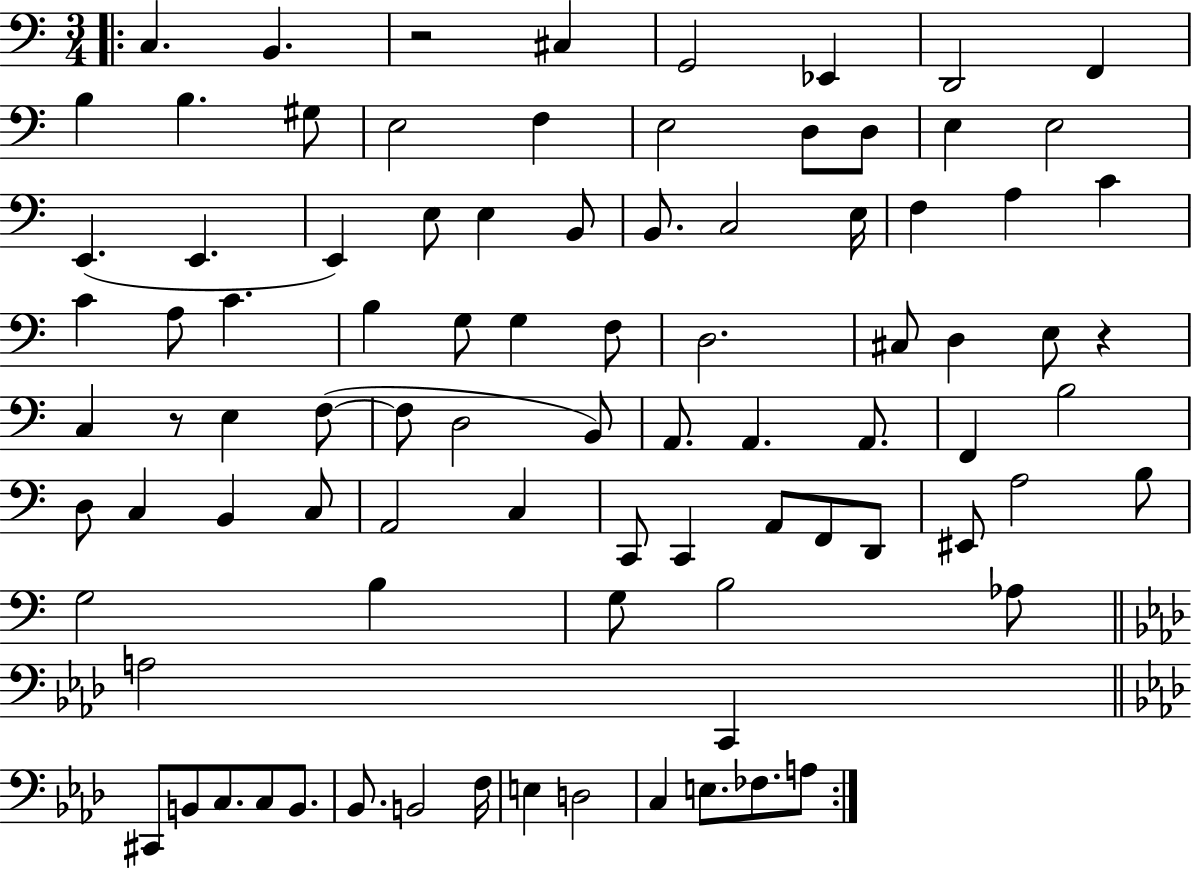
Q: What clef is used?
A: bass